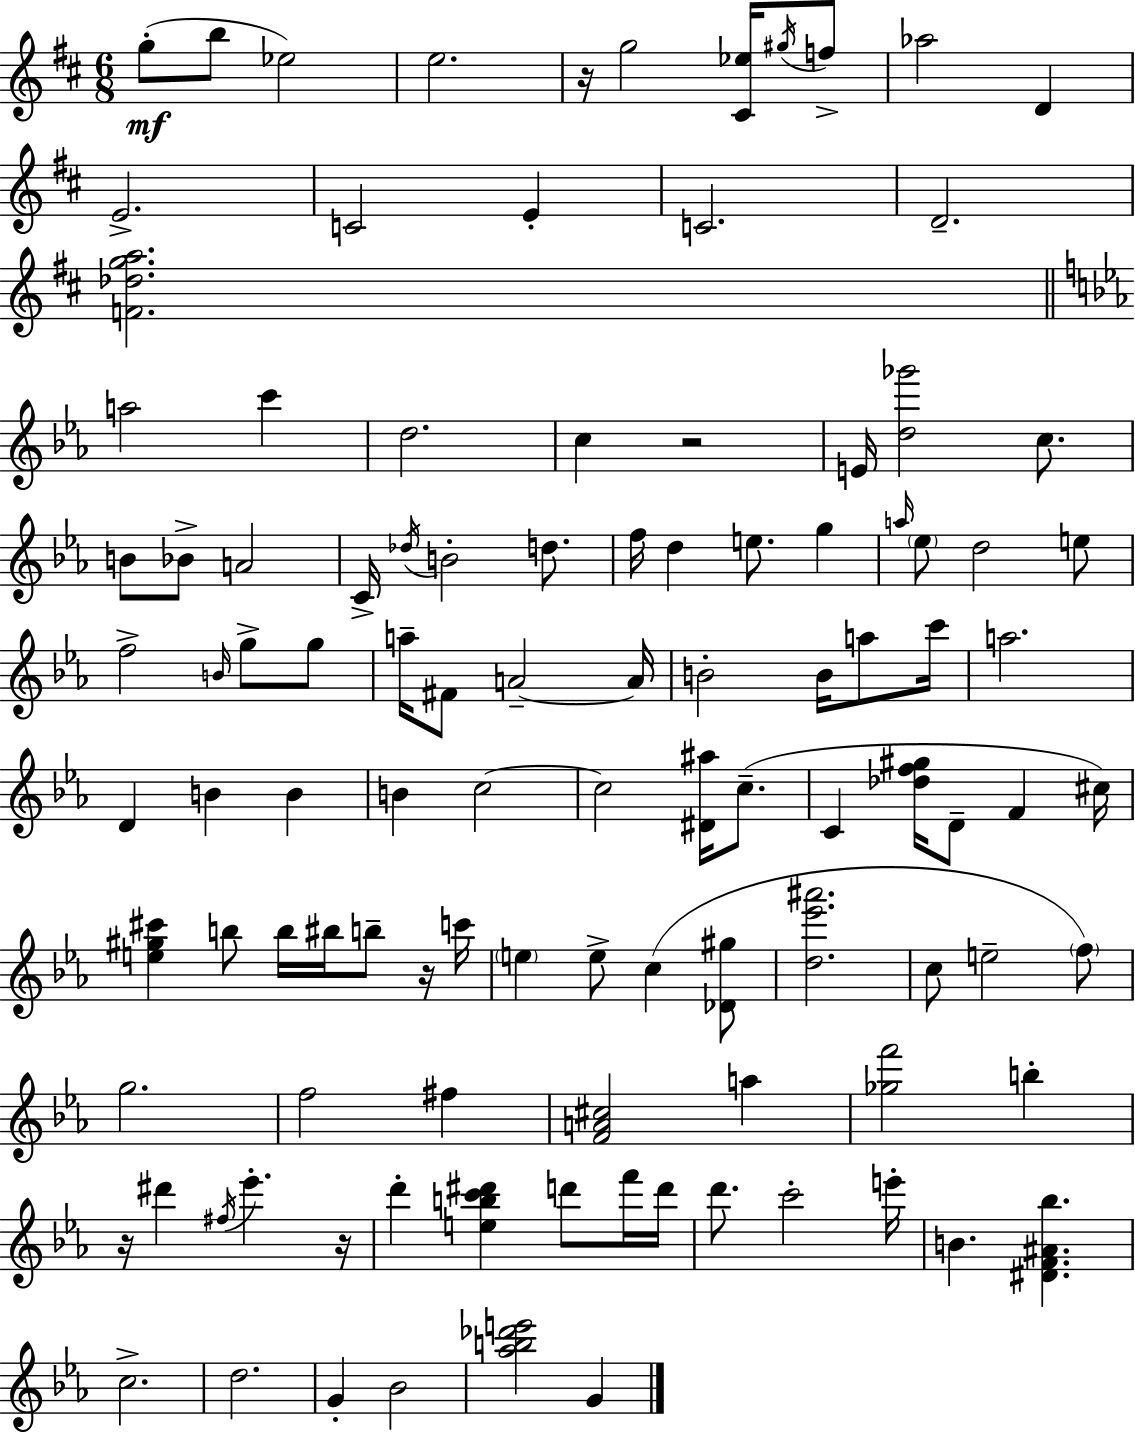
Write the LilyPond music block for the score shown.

{
  \clef treble
  \numericTimeSignature
  \time 6/8
  \key d \major
  g''8-.(\mf b''8 ees''2) | e''2. | r16 g''2 <cis' ees''>16 \acciaccatura { gis''16 } f''8-> | aes''2 d'4 | \break e'2.-> | c'2 e'4-. | c'2. | d'2.-- | \break <f' des'' g'' a''>2. | \bar "||" \break \key c \minor a''2 c'''4 | d''2. | c''4 r2 | e'16 <d'' ges'''>2 c''8. | \break b'8 bes'8-> a'2 | c'16-> \acciaccatura { des''16 } b'2-. d''8. | f''16 d''4 e''8. g''4 | \grace { a''16 } \parenthesize ees''8 d''2 e''8 | \break f''2-> \grace { b'16 } g''8-> g''8 | a''16-- fis'8 a'2--~ a'16 | b'2-. b'16 a''8 c'''16 | a''2. | \break d'4 b'4 b'4 | b'4 c''2~ | c''2 <dis' ais''>16 c''8.--( | c'4 <des'' f'' gis''>16 d'8-- f'4 cis''16) | \break <e'' gis'' cis'''>4 b''8 b''16 bis''16 b''8-- r16 c'''16 | \parenthesize e''4 e''8-> c''4( <des' gis''>8 | <d'' ees''' ais'''>2. | c''8 e''2-- \parenthesize f''8) | \break g''2. | f''2 fis''4 | <f' a' cis''>2 a''4 | <ges'' f'''>2 b''4-. | \break r16 dis'''4 \acciaccatura { fis''16 } ees'''4.-. r16 | d'''4-. <e'' b'' c''' dis'''>4 d'''8 f'''16 d'''16 | d'''8. c'''2-. e'''16-. | b'4. <dis' f' ais' bes''>4. | \break c''2.-> | d''2. | g'4-. bes'2 | <aes'' b'' des''' e'''>2 g'4 | \break \bar "|."
}